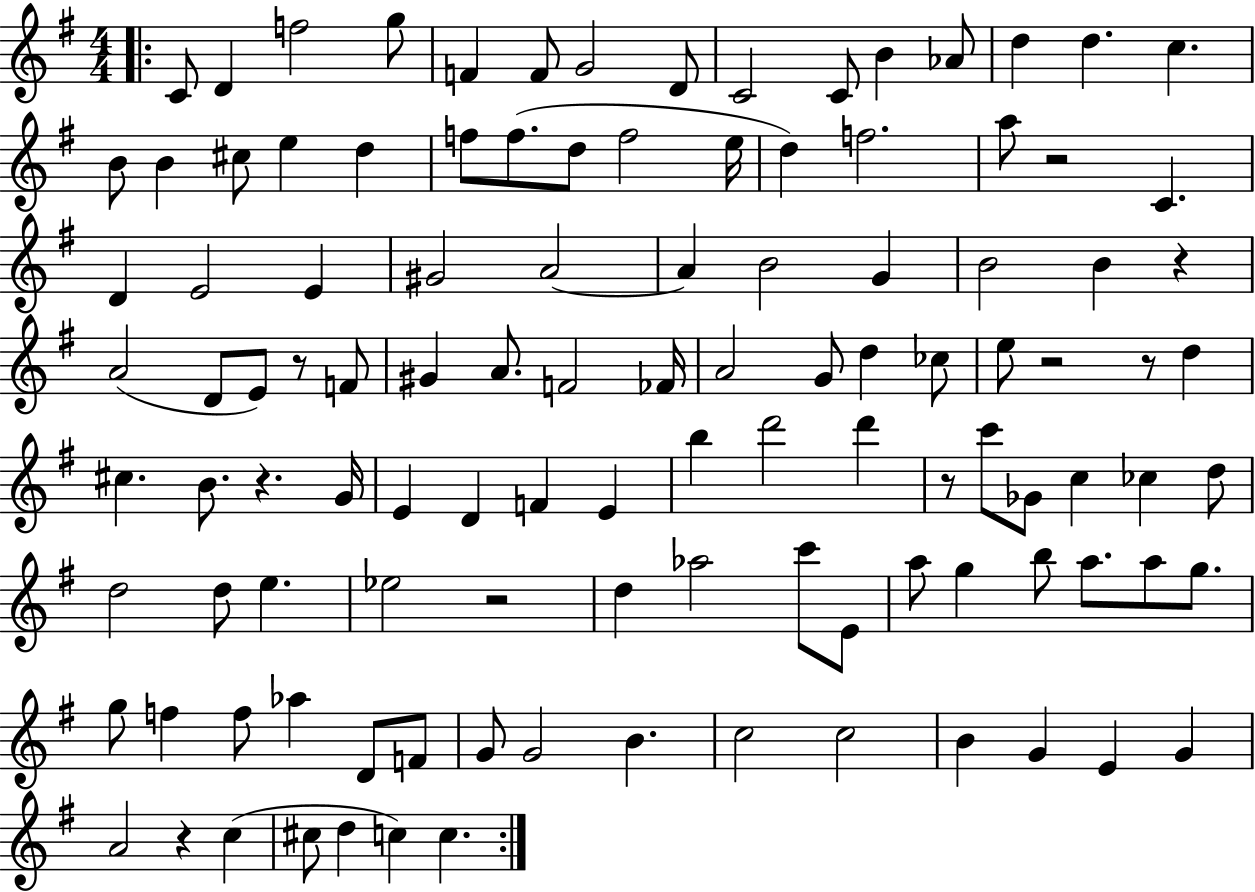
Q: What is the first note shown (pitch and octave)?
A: C4